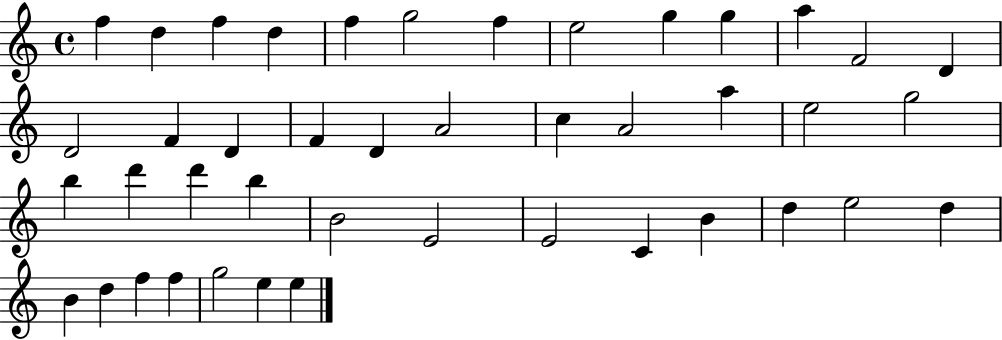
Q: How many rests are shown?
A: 0